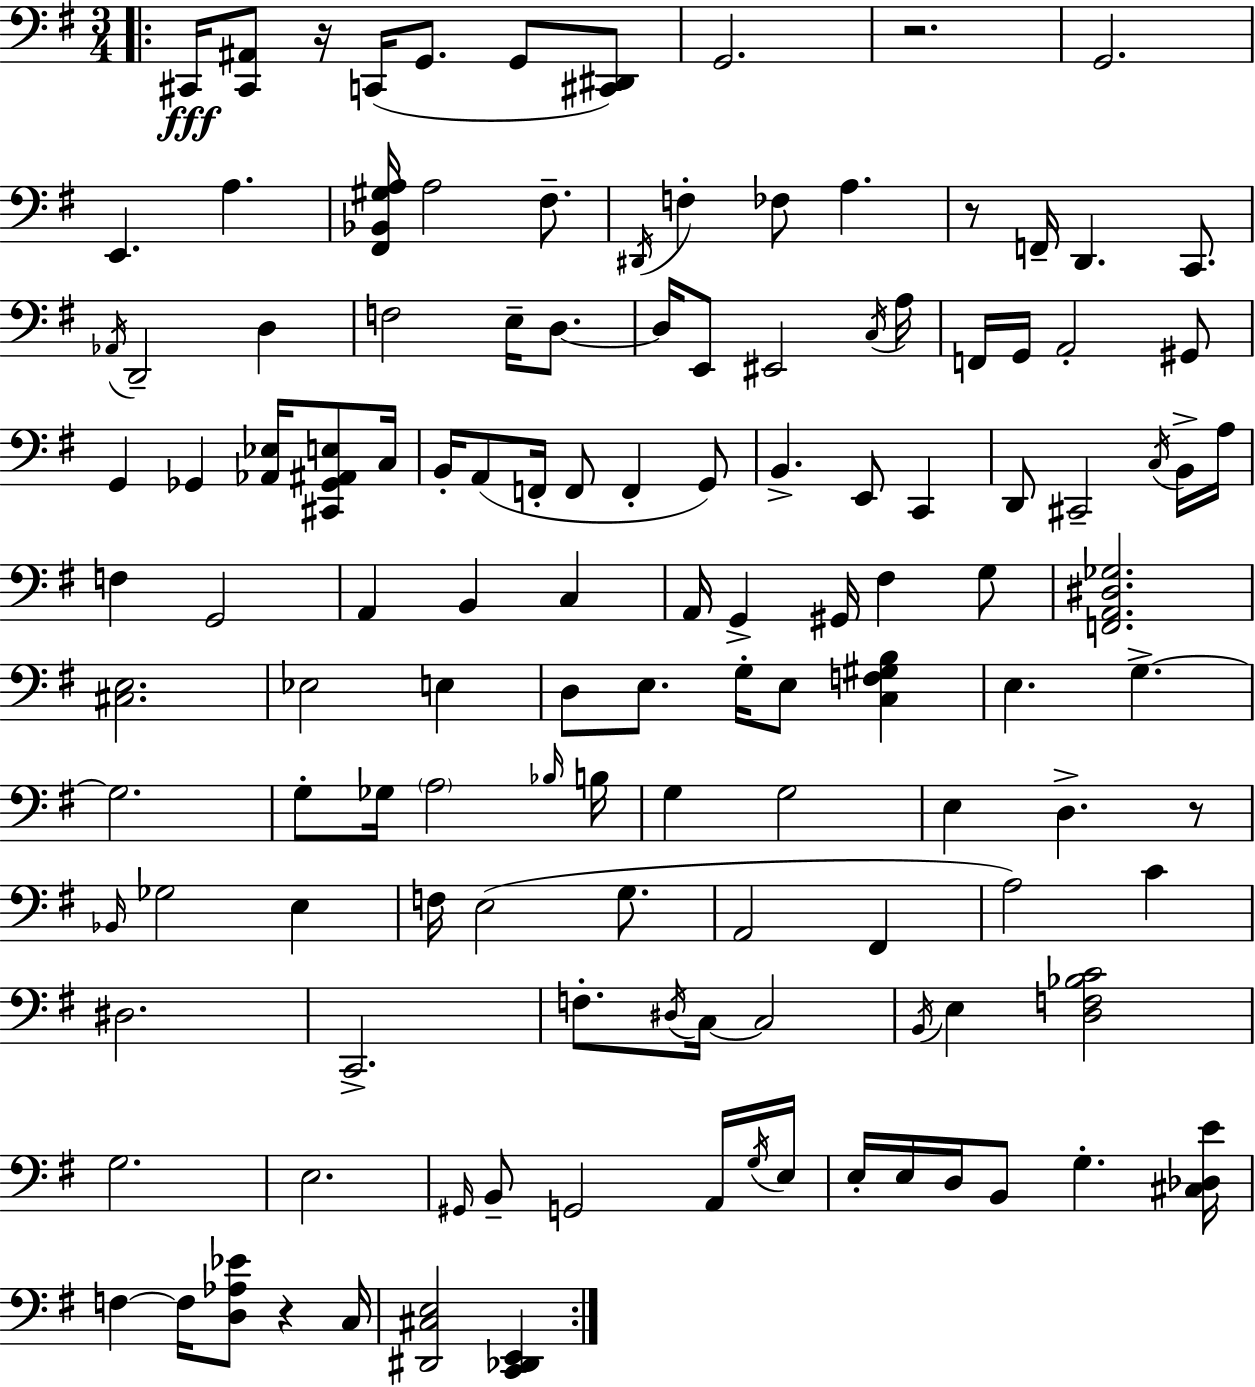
{
  \clef bass
  \numericTimeSignature
  \time 3/4
  \key g \major
  \repeat volta 2 { \bar ".|:" cis,16\fff <cis, ais,>8 r16 c,16( g,8. g,8 <cis, dis,>8) | g,2. | r2. | g,2. | \break e,4. a4. | <fis, bes, gis a>16 a2 fis8.-- | \acciaccatura { dis,16 } f4-. fes8 a4. | r8 f,16-- d,4. c,8. | \break \acciaccatura { aes,16 } d,2-- d4 | f2 e16-- d8.~ | d16 e,8 eis,2 \acciaccatura { c16 } a16 | f,16 g,16 a,2-. gis,8 | \break g,4 ges,4 <aes, ees>16 <cis, ges, ais, e>8 c16 | b,16-. a,8( f,16-. f,8 f,4-. g,8) | b,4.-> e,8 c,4 | d,8 cis,2-- \acciaccatura { c16 } b,16-> a16 | \break f4 g,2 | a,4 b,4 c4 | a,16 g,4-> gis,16 fis4 g8 | <f, a, dis ges>2. | \break <cis e>2. | ees2 e4 | d8 e8. g16-. e8 <c f gis b>4 | e4. g4.->~ | \break g2. | g8-. ges16 \parenthesize a2 \grace { bes16 } b16 | g4 g2 | e4 d4.-> r8 | \break \grace { bes,16 } ges2 e4 | f16 e2( g8. | a,2 fis,4 | a2) c'4 | \break dis2. | c,2.-> | f8.-. \acciaccatura { dis16 } c16~ c2 | \acciaccatura { b,16 } e4 <d f bes c'>2 | \break g2. | e2. | \grace { gis,16 } b,8-- g,2 a,16 \acciaccatura { g16 } e16 | e16-. e16 d16 b,8 g4.-. <cis des e'>16 | \break f4~ f16 <d aes ees'>8 r4 c16 | <dis, cis e>2 <c, des, e,>4 | }
}